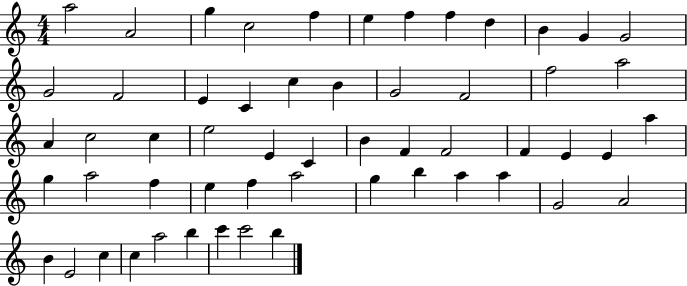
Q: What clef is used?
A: treble